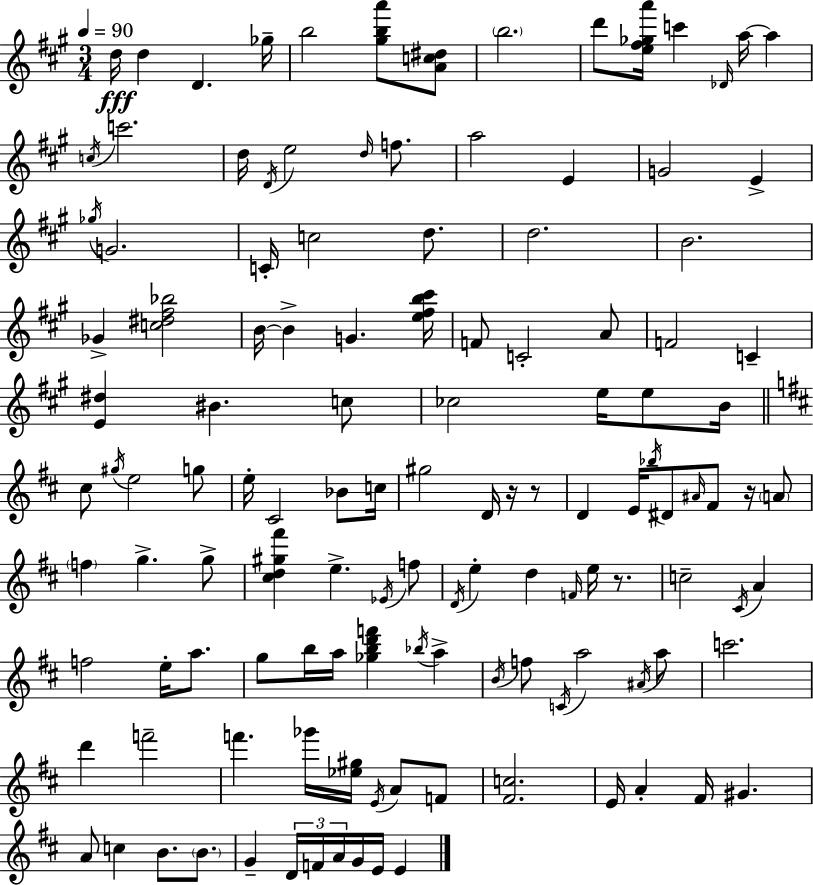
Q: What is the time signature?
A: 3/4